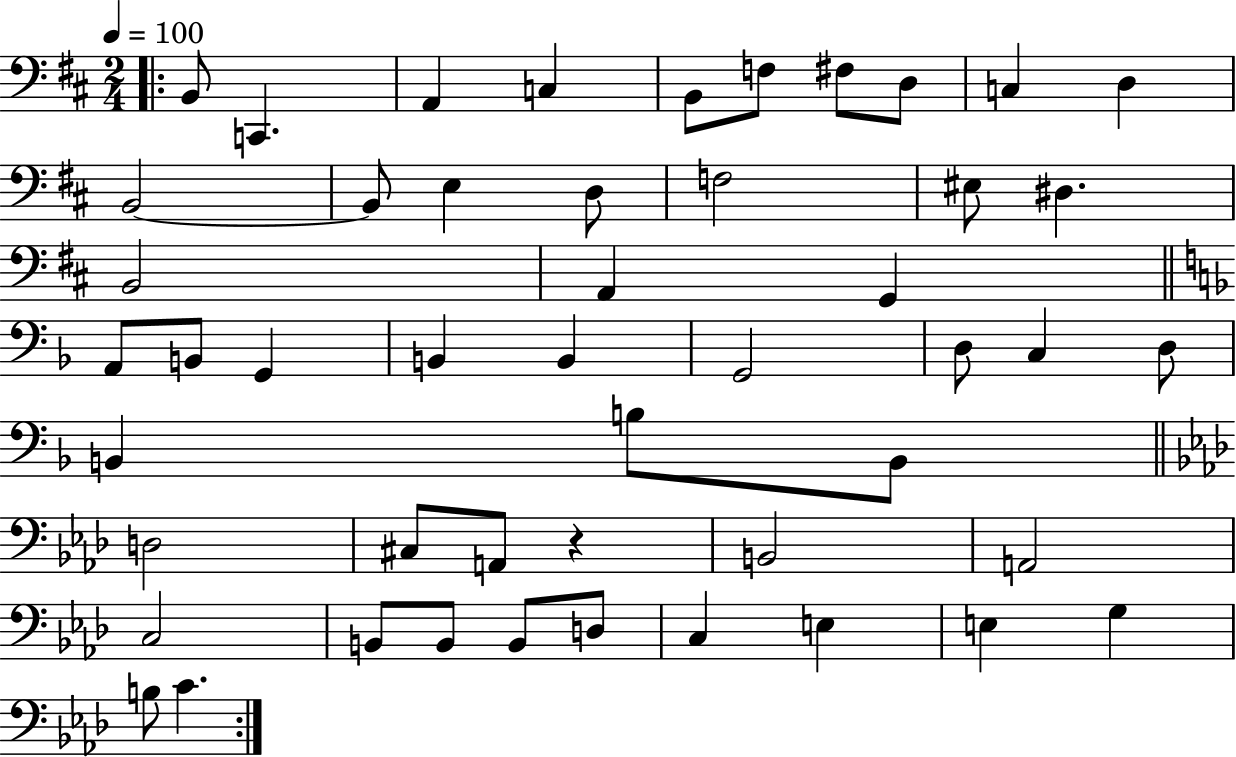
B2/e C2/q. A2/q C3/q B2/e F3/e F#3/e D3/e C3/q D3/q B2/h B2/e E3/q D3/e F3/h E#3/e D#3/q. B2/h A2/q G2/q A2/e B2/e G2/q B2/q B2/q G2/h D3/e C3/q D3/e B2/q B3/e B2/e D3/h C#3/e A2/e R/q B2/h A2/h C3/h B2/e B2/e B2/e D3/e C3/q E3/q E3/q G3/q B3/e C4/q.